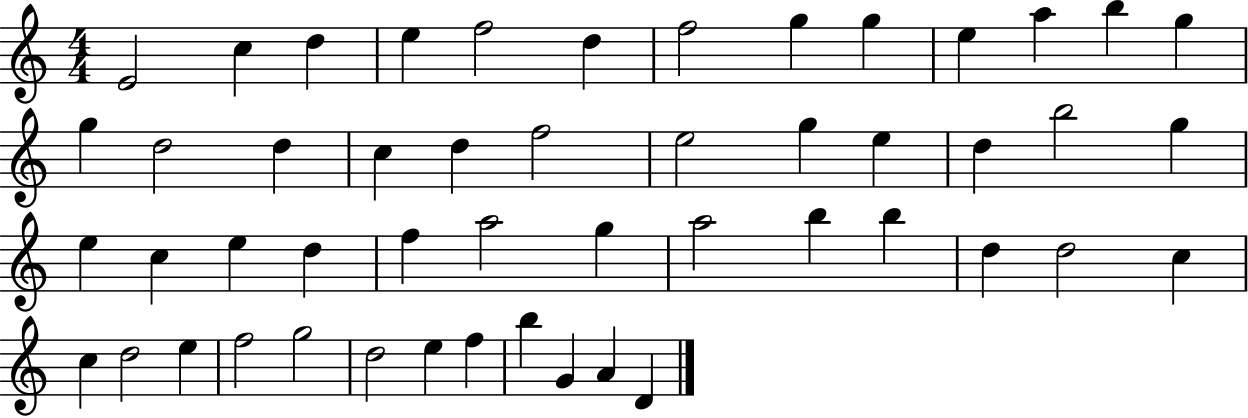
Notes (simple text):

E4/h C5/q D5/q E5/q F5/h D5/q F5/h G5/q G5/q E5/q A5/q B5/q G5/q G5/q D5/h D5/q C5/q D5/q F5/h E5/h G5/q E5/q D5/q B5/h G5/q E5/q C5/q E5/q D5/q F5/q A5/h G5/q A5/h B5/q B5/q D5/q D5/h C5/q C5/q D5/h E5/q F5/h G5/h D5/h E5/q F5/q B5/q G4/q A4/q D4/q